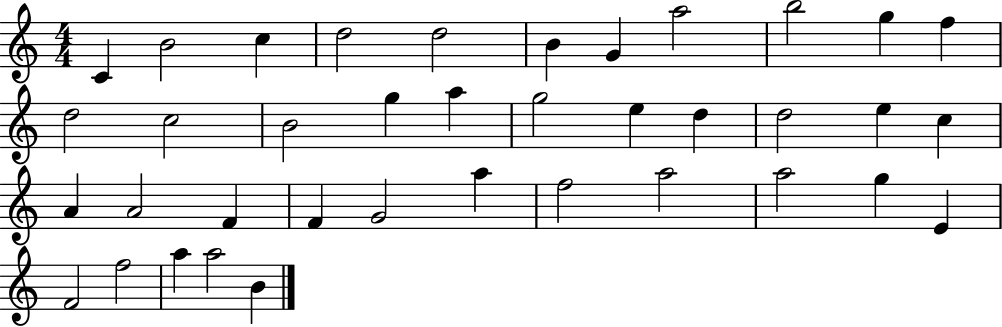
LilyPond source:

{
  \clef treble
  \numericTimeSignature
  \time 4/4
  \key c \major
  c'4 b'2 c''4 | d''2 d''2 | b'4 g'4 a''2 | b''2 g''4 f''4 | \break d''2 c''2 | b'2 g''4 a''4 | g''2 e''4 d''4 | d''2 e''4 c''4 | \break a'4 a'2 f'4 | f'4 g'2 a''4 | f''2 a''2 | a''2 g''4 e'4 | \break f'2 f''2 | a''4 a''2 b'4 | \bar "|."
}